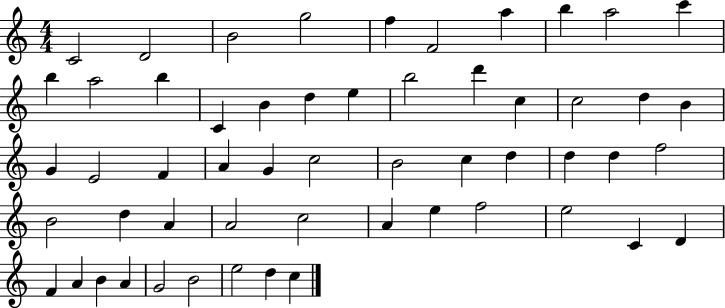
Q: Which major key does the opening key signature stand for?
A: C major